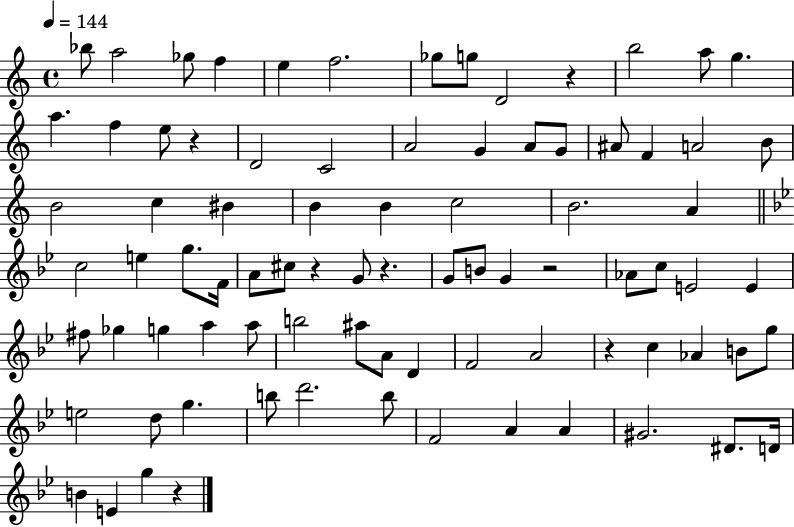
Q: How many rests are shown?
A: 7